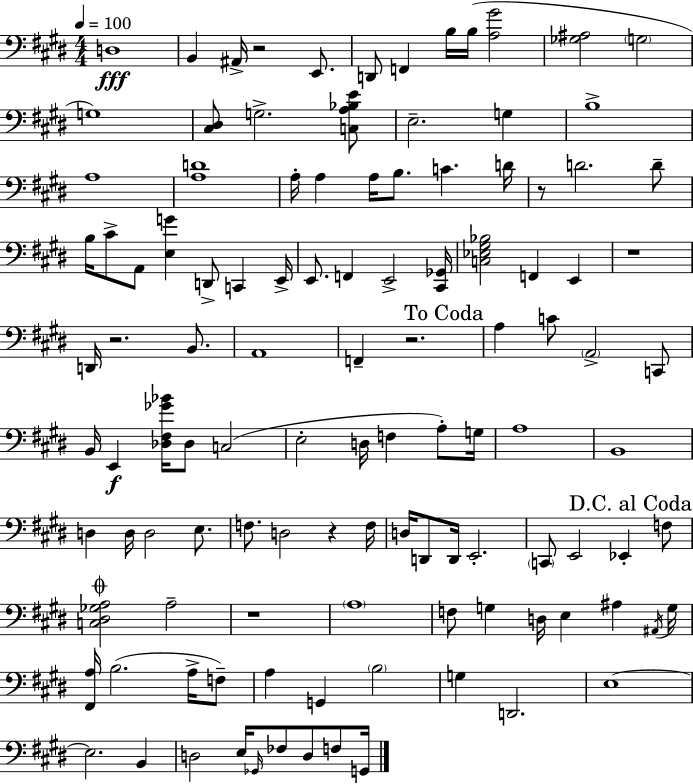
{
  \clef bass
  \numericTimeSignature
  \time 4/4
  \key e \major
  \tempo 4 = 100
  d1\fff | b,4 ais,16-> r2 e,8. | d,8 f,4 b16 b16( <a gis'>2 | <ges ais>2 \parenthesize g2 | \break g1) | <cis dis>8 g2.-> <c a bes e'>8 | e2.-- g4 | b1-> | \break a1 | <a d'>1 | a16-. a4 a16 b8. c'4. d'16 | r8 d'2. d'8-- | \break b16 cis'8-> a,8 <e g'>4 d,8-> c,4 e,16-> | e,8. f,4 e,2-> <cis, ges,>16 | <c ees gis bes>2 f,4 e,4 | r1 | \break d,16 r2. b,8. | a,1 | f,4-- r2. | \once \override Score.RehearsalMark.break-visibility = #begin-of-line-invisible \once \override Score.RehearsalMark.self-alignment-X = #RIGHT \mark "To Coda" a4 c'8 \parenthesize a,2-> c,8 | \break b,16 e,4\f <des fis ges' bes'>16 des8 c2( | e2-. d16 f4 a8-.) g16 | a1 | b,1 | \break d4 d16 d2 e8. | f8. d2 r4 f16 | d16 d,8 d,16 e,2.-. | \parenthesize c,8 e,2 ees,4-. f8 | \break \once \override Score.RehearsalMark.break-visibility = #begin-of-line-invisible \once \override Score.RehearsalMark.self-alignment-X = #RIGHT \mark "D.C. al Coda" <>^\markup { \musicglyph "scripts.coda" } <c dis ges a>2 a2-- | r1 | \parenthesize a1 | f8 g4 d16 e4 ais4 \acciaccatura { ais,16 } g16 | \break <fis, a>16 b2.( a16-> f8--) | a4 g,4 \parenthesize b2 | g4 d,2. | e1~ | \break e2. b,4 | d2 e16 \grace { ges,16 } fes8 d8 f8 g,16 | \bar "|."
}